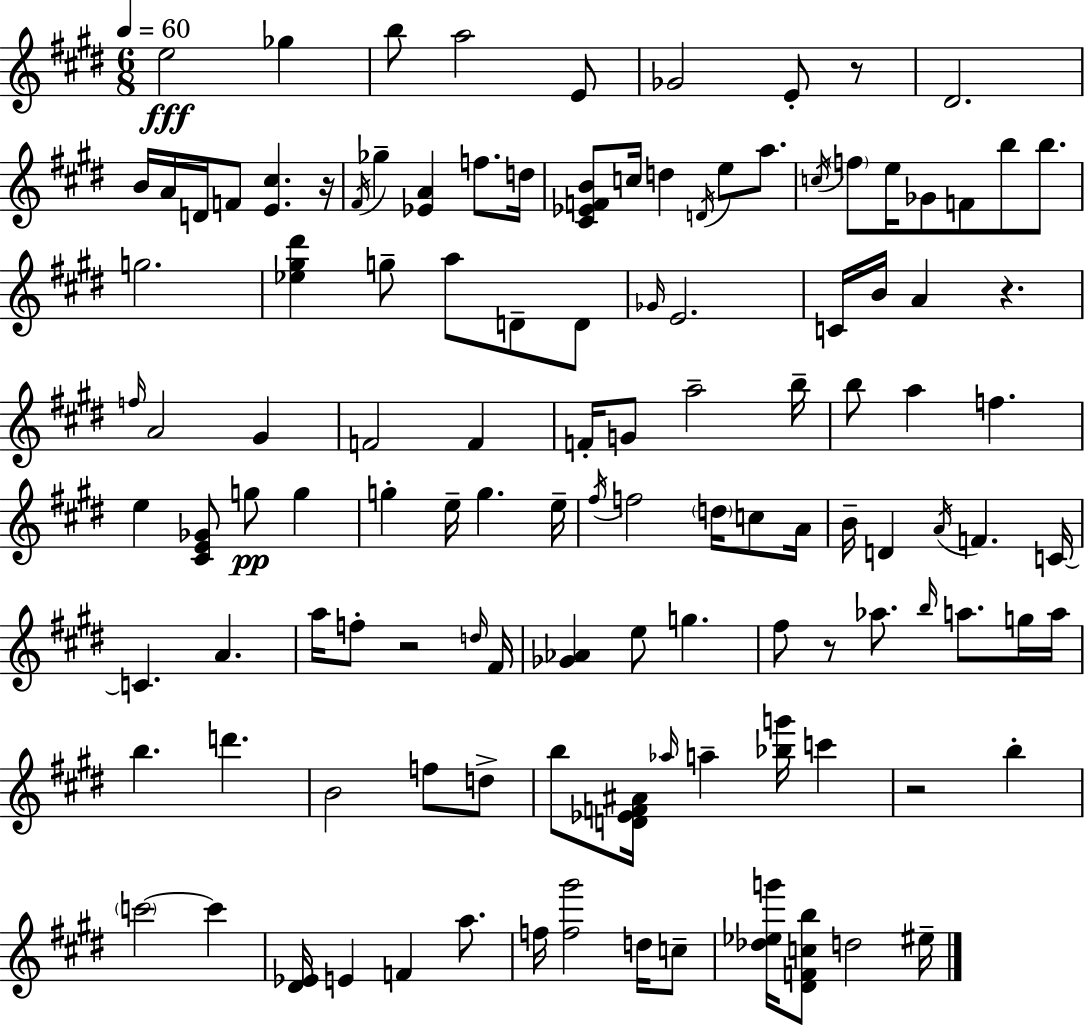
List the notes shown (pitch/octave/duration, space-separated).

E5/h Gb5/q B5/e A5/h E4/e Gb4/h E4/e R/e D#4/h. B4/s A4/s D4/s F4/e [E4,C#5]/q. R/s {F#4/s} Gb5/q [Eb4,A4]/q F5/e. D5/s [C#4,Eb4,F4,B4]/e C5/s D5/q {D4/s} E5/e A5/e. {C5/s} F5/e E5/s Gb4/e F4/e B5/e B5/e. G5/h. [Eb5,G#5,D#6]/q G5/e A5/e D4/e D4/e {Gb4/s} E4/h. C4/s B4/s A4/q R/q. {F5/s} A4/h G#4/q F4/h F4/q F4/s G4/e A5/h B5/s B5/e A5/q F5/q. E5/q [C#4,E4,Gb4]/e G5/e G5/q G5/q E5/s G5/q. E5/s {F#5/s} F5/h D5/s C5/e A4/s B4/s D4/q {A4/s} F4/q. C4/s C4/q. A4/q. A5/s F5/e R/h {D5/s} F#4/s [Gb4,Ab4]/q E5/e G5/q. F#5/e R/e Ab5/e. {B5/s} A5/e. G5/s A5/s B5/q. D6/q. B4/h F5/e D5/e B5/e [D4,Eb4,F4,A#4]/s {Ab5/s} A5/q [Bb5,G6]/s C6/q R/h B5/q C6/h C6/q [D#4,Eb4]/s E4/q F4/q A5/e. F5/s [F5,G#6]/h D5/s C5/e [Db5,Eb5,G6]/s [D#4,F4,C5,B5]/e D5/h E#5/s